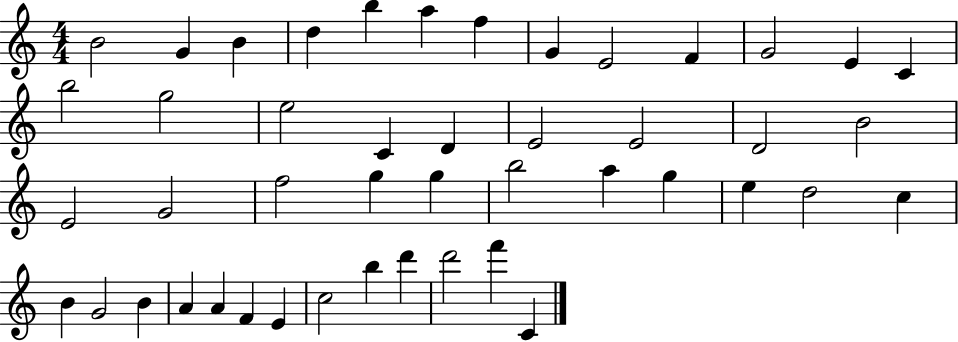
B4/h G4/q B4/q D5/q B5/q A5/q F5/q G4/q E4/h F4/q G4/h E4/q C4/q B5/h G5/h E5/h C4/q D4/q E4/h E4/h D4/h B4/h E4/h G4/h F5/h G5/q G5/q B5/h A5/q G5/q E5/q D5/h C5/q B4/q G4/h B4/q A4/q A4/q F4/q E4/q C5/h B5/q D6/q D6/h F6/q C4/q